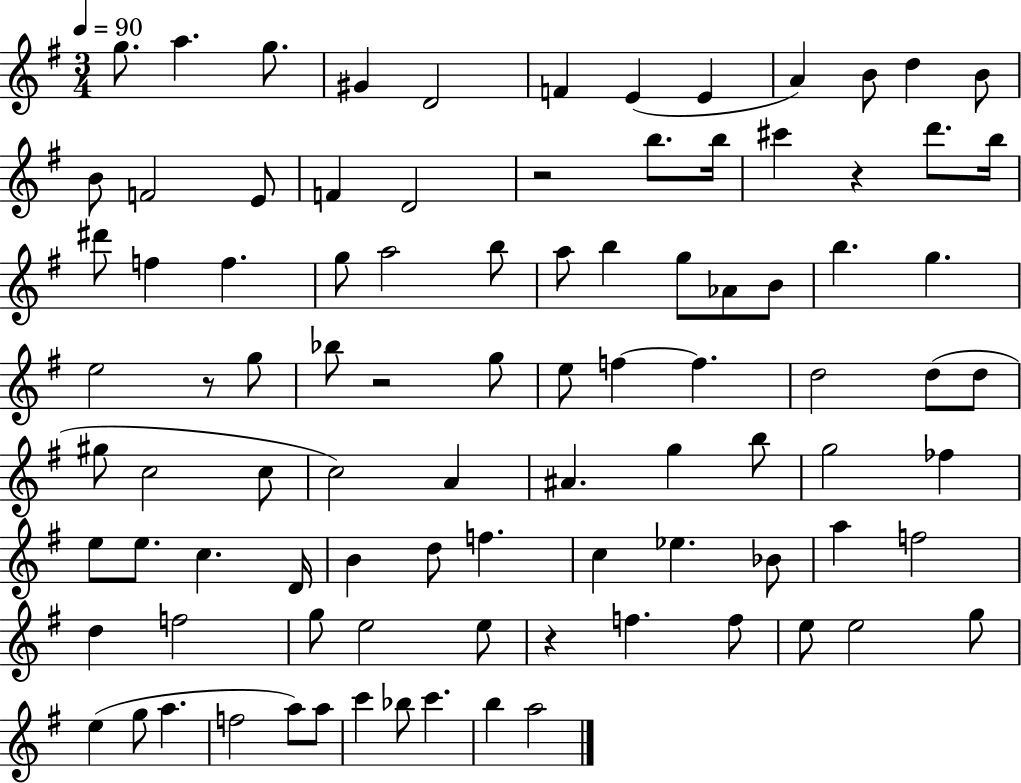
G5/e. A5/q. G5/e. G#4/q D4/h F4/q E4/q E4/q A4/q B4/e D5/q B4/e B4/e F4/h E4/e F4/q D4/h R/h B5/e. B5/s C#6/q R/q D6/e. B5/s D#6/e F5/q F5/q. G5/e A5/h B5/e A5/e B5/q G5/e Ab4/e B4/e B5/q. G5/q. E5/h R/e G5/e Bb5/e R/h G5/e E5/e F5/q F5/q. D5/h D5/e D5/e G#5/e C5/h C5/e C5/h A4/q A#4/q. G5/q B5/e G5/h Fb5/q E5/e E5/e. C5/q. D4/s B4/q D5/e F5/q. C5/q Eb5/q. Bb4/e A5/q F5/h D5/q F5/h G5/e E5/h E5/e R/q F5/q. F5/e E5/e E5/h G5/e E5/q G5/e A5/q. F5/h A5/e A5/e C6/q Bb5/e C6/q. B5/q A5/h